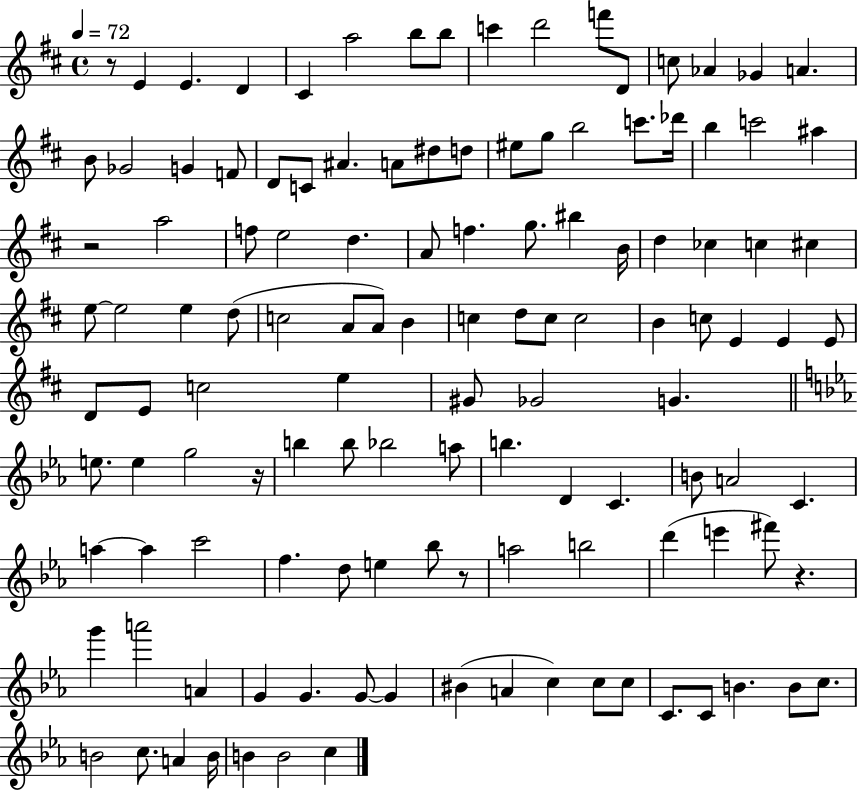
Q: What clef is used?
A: treble